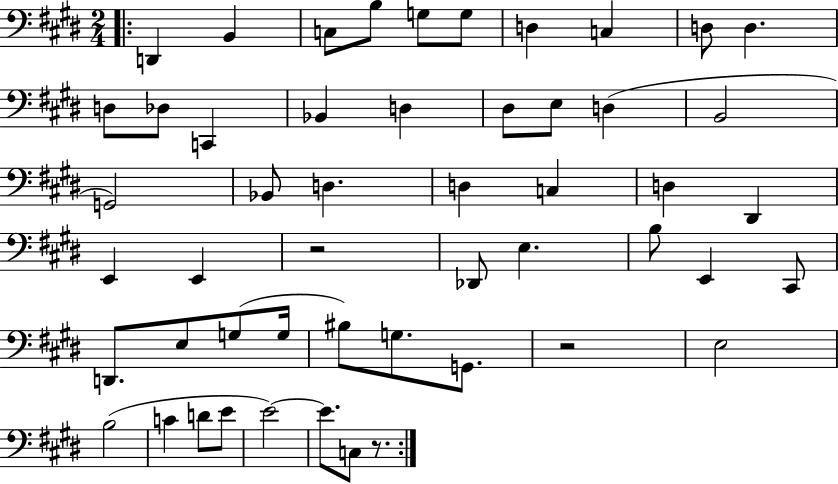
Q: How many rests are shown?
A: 3